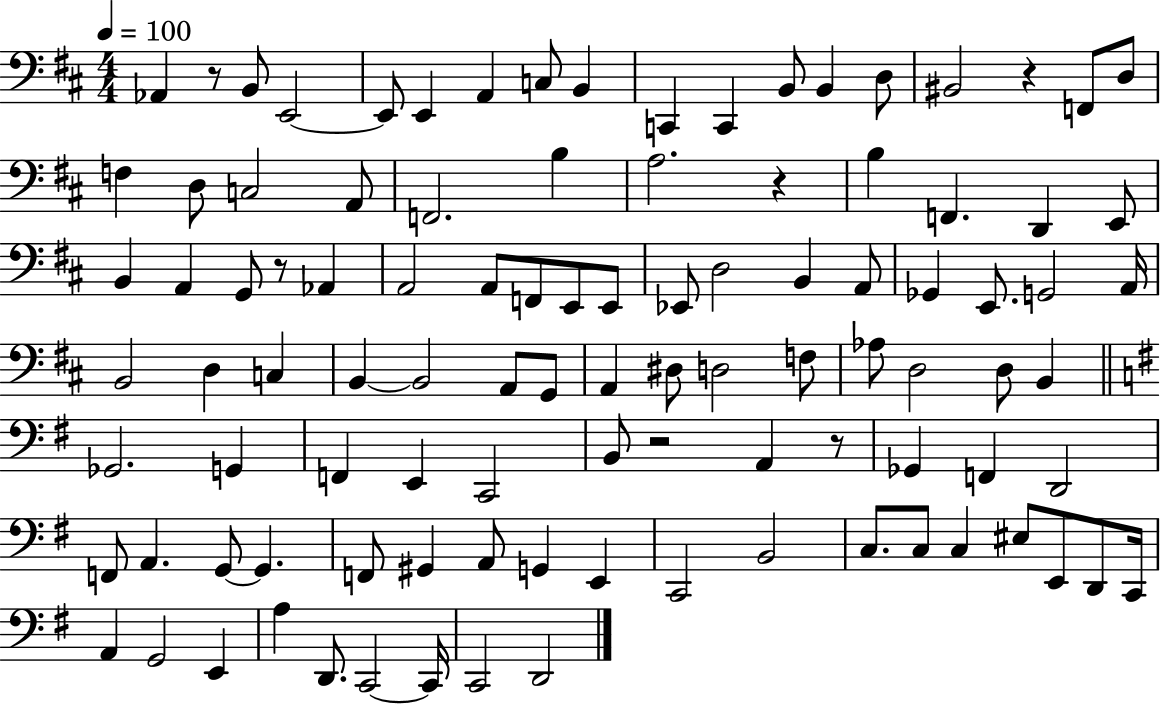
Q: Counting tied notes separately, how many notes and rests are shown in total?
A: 102